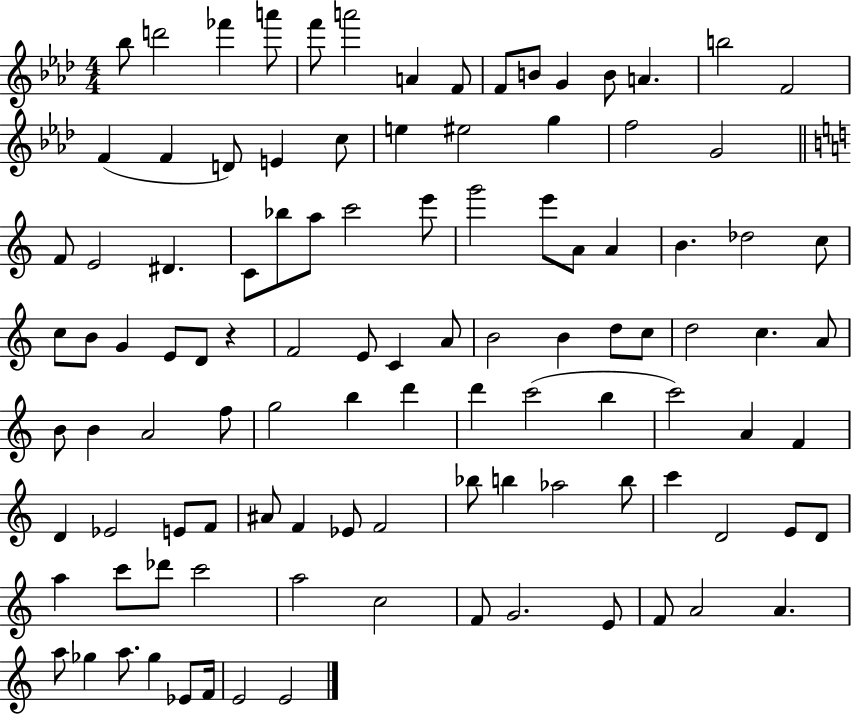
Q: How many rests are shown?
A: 1